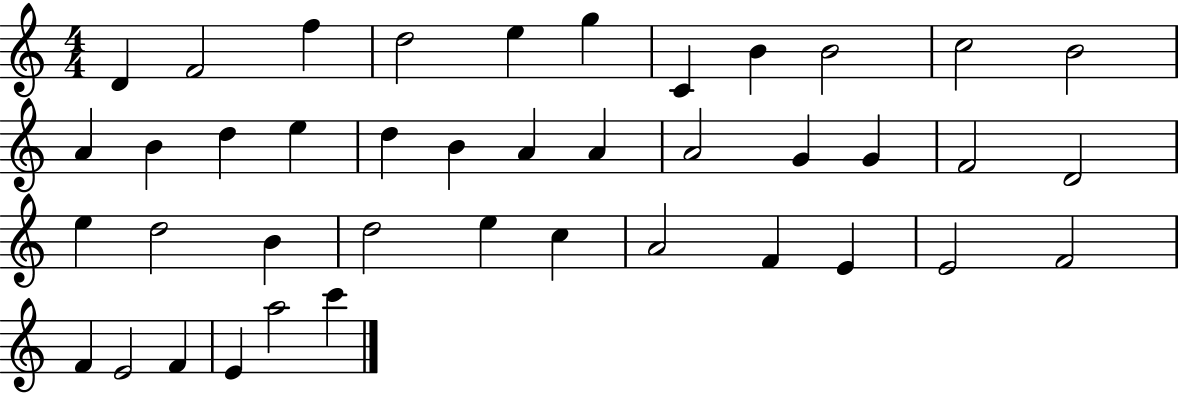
X:1
T:
M:4/4
L:1/8
K:C
D2 F4 f2 | d4 e2 g2 | C2 B2 B4 | c4 B4 |
A2 B2 d2 e2 | d2 B2 A2 A2 | A4 G2 G2 | F4 D4 |
e2 d4 B2 | d4 e2 c2 | A4 F2 E2 | E4 F4 |
F2 E4 F2 | E2 a4 c'2 |]